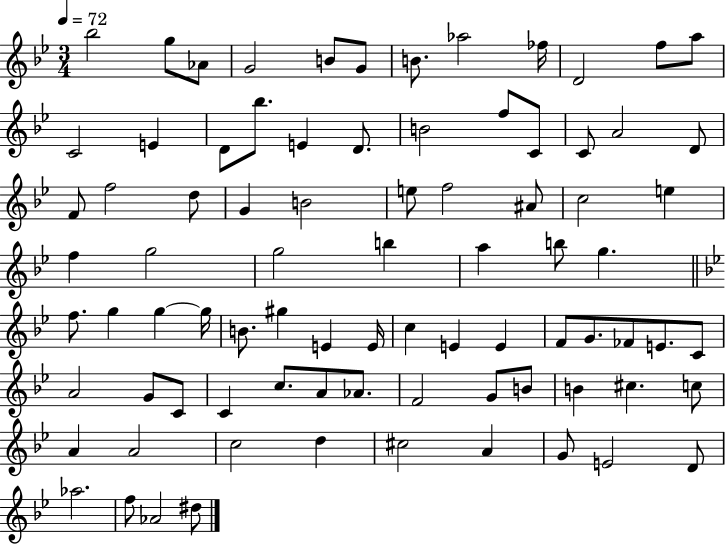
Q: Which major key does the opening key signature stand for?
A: Bb major